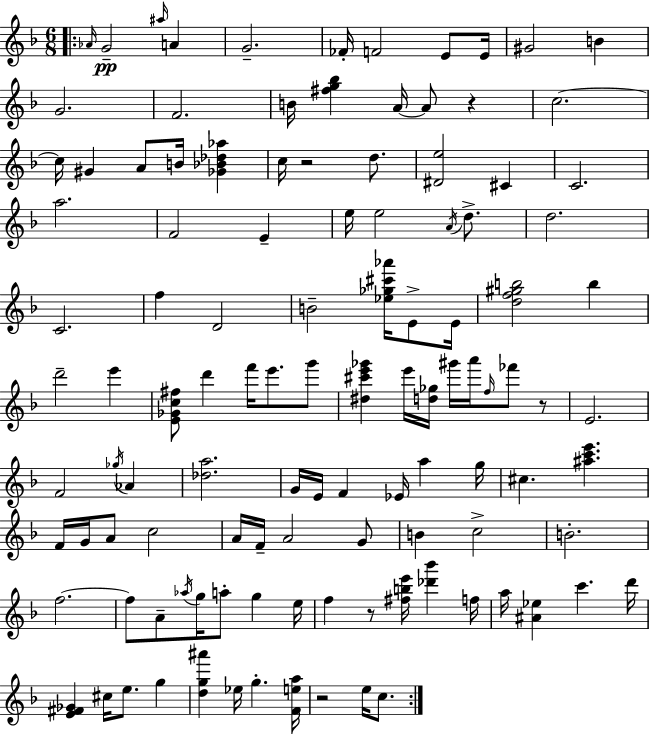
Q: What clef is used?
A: treble